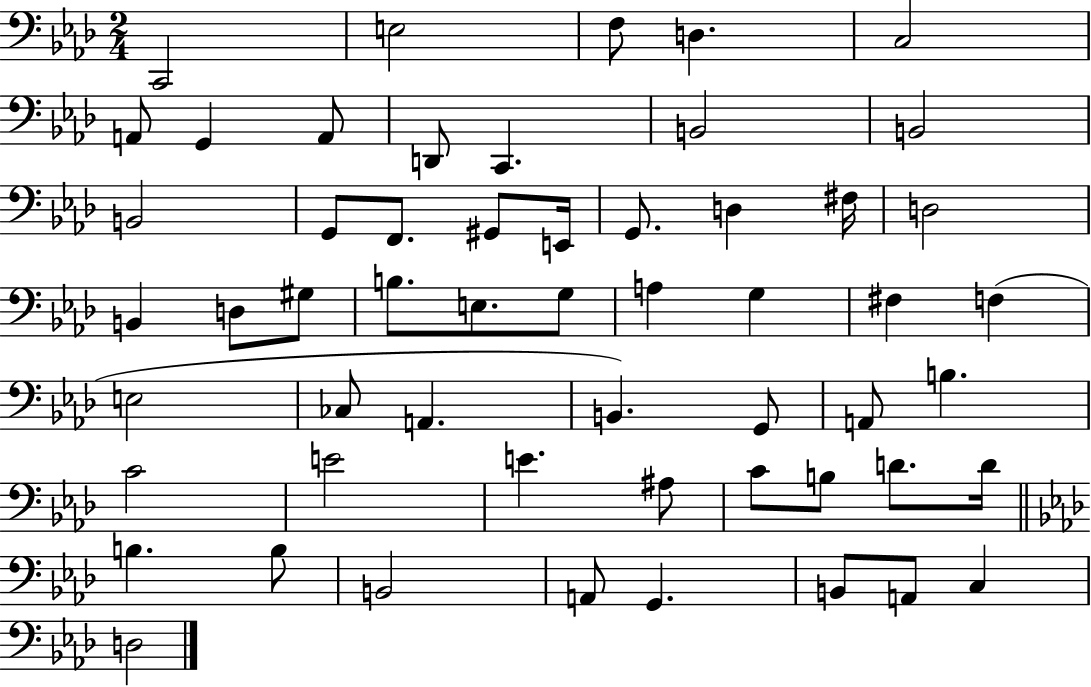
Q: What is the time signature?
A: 2/4